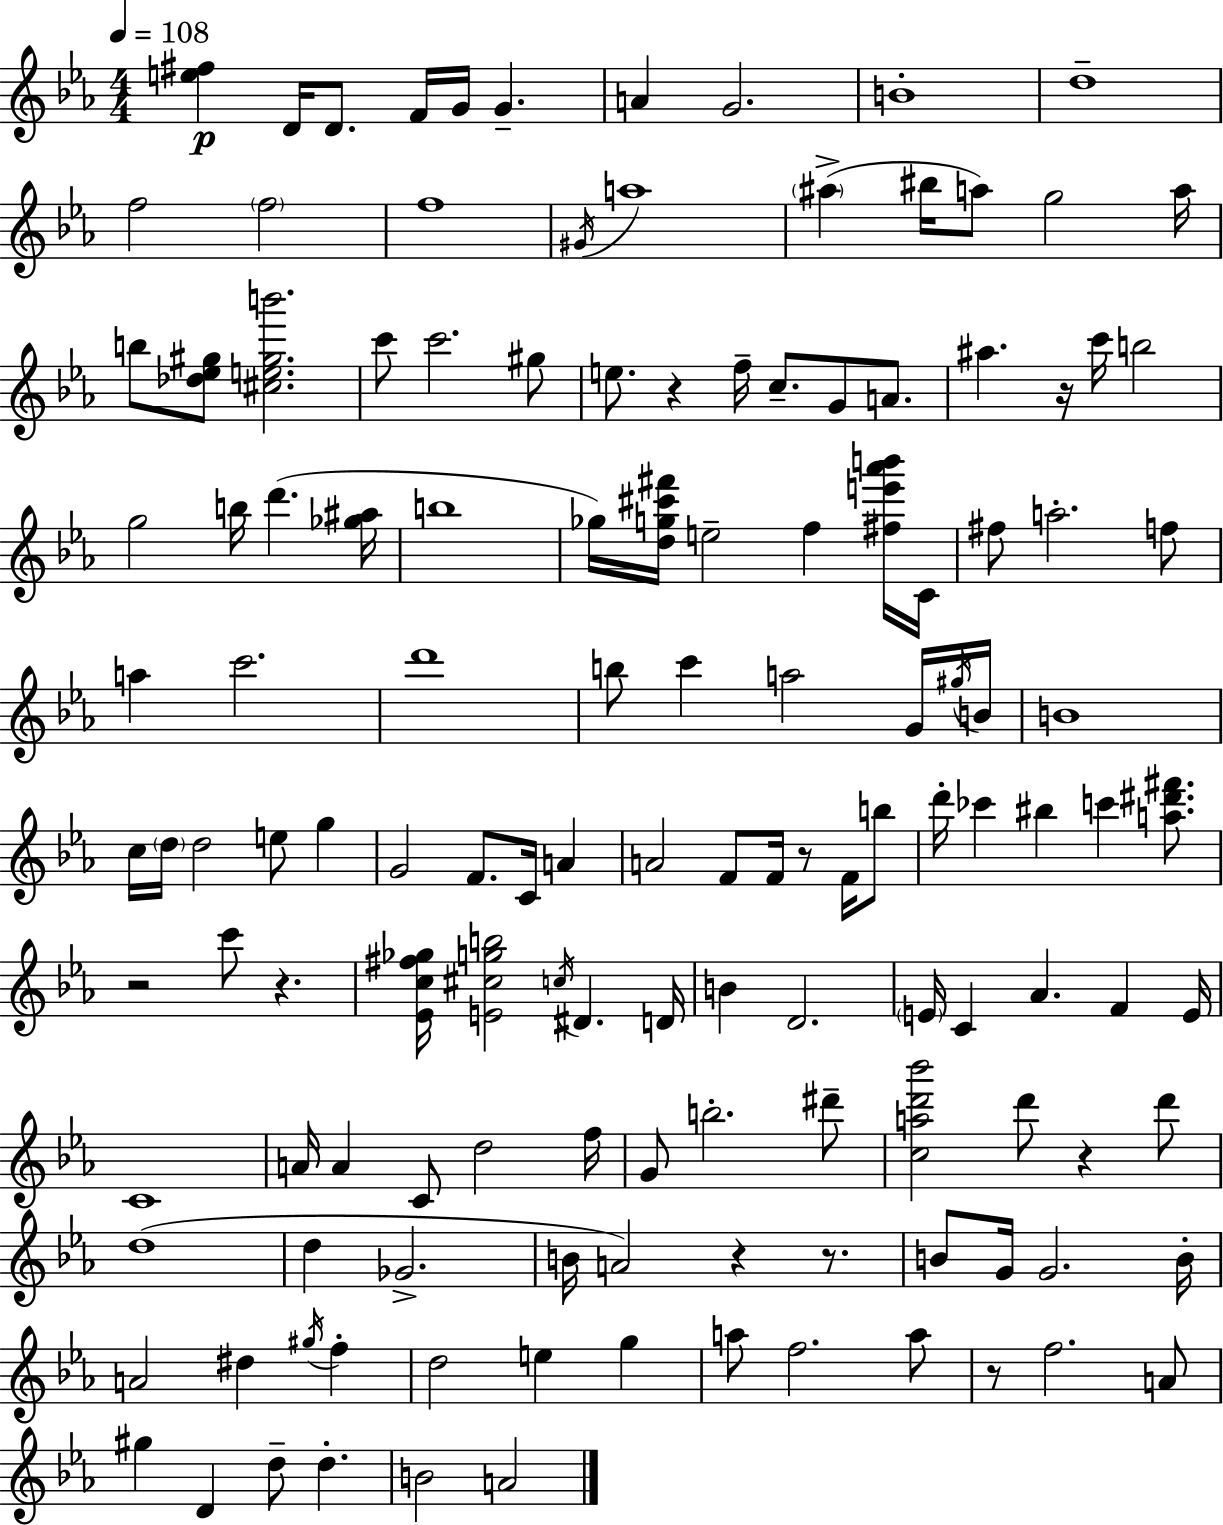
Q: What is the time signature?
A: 4/4